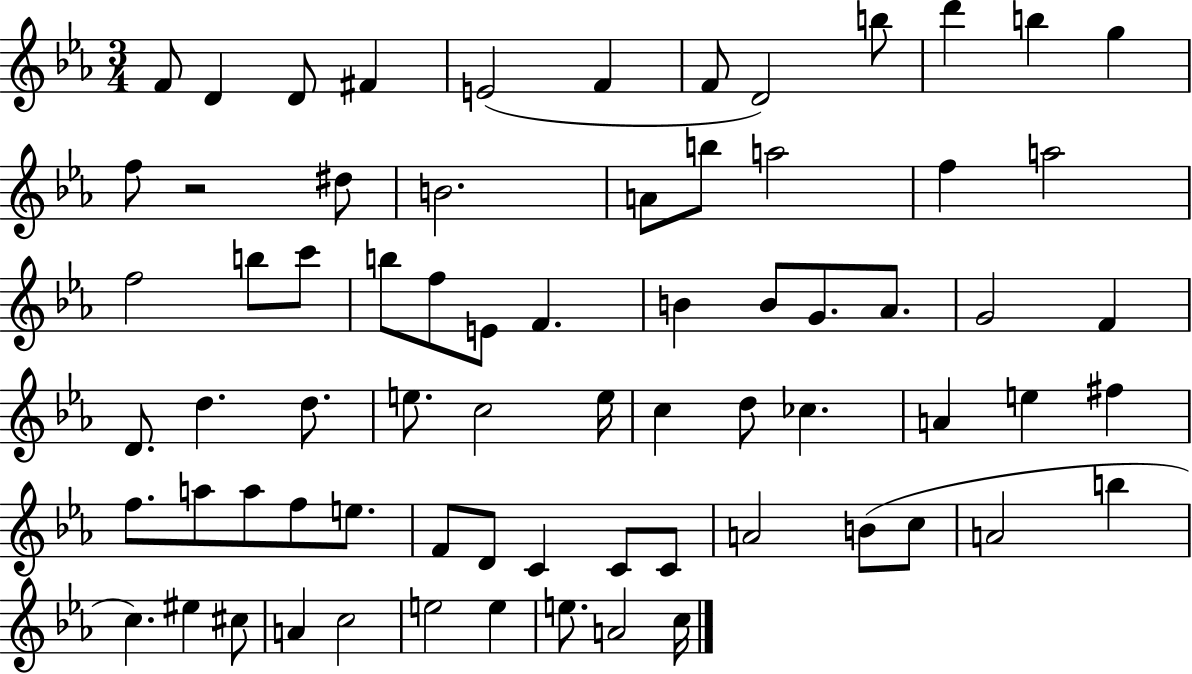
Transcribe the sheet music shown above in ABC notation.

X:1
T:
M:3/4
L:1/8
K:Eb
F D2 D ^F2 | (=E4 F2 | F D4) =b | d'2 =b2 g2 |
f z4 ^d | =B6 | =A =b =a4 | f2 =a4 |
f4 =b c' | =b f =E F3 | =B2 =B G3/2 A3/2 | G4 F2 |
D3/2 d3 d3/2 | =e3/2 c4 =e/2 | c2 d _c3 | =A2 =e2 ^f2 |
f3/2 =a =a f =e3/2 | F D C2 C C | =A4 (=B c | =A4 =b2 |
c3) ^e2 ^c | =A2 c4 | =e4 =e2 | =e3/2 =A4 c/2 |]